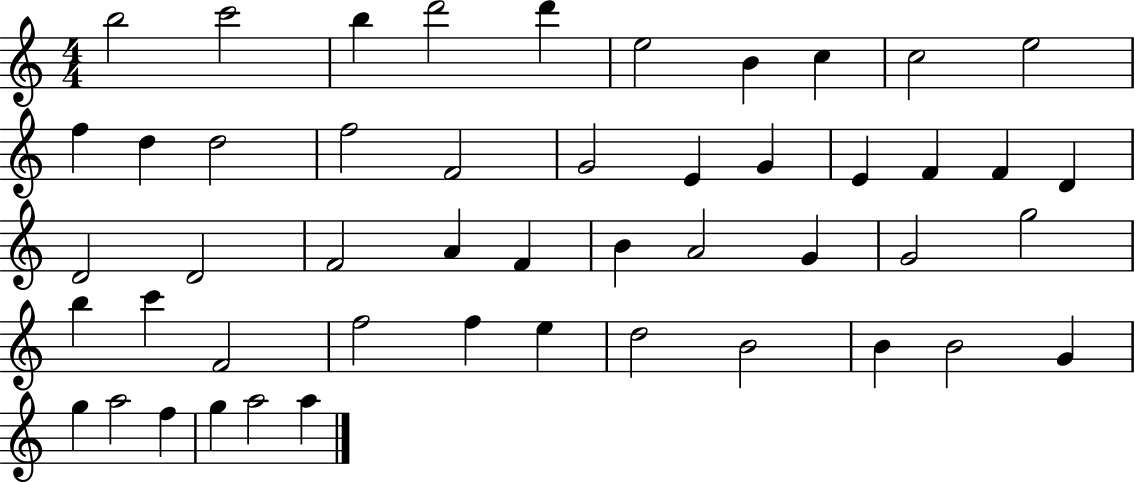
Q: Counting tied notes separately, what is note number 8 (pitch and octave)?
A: C5